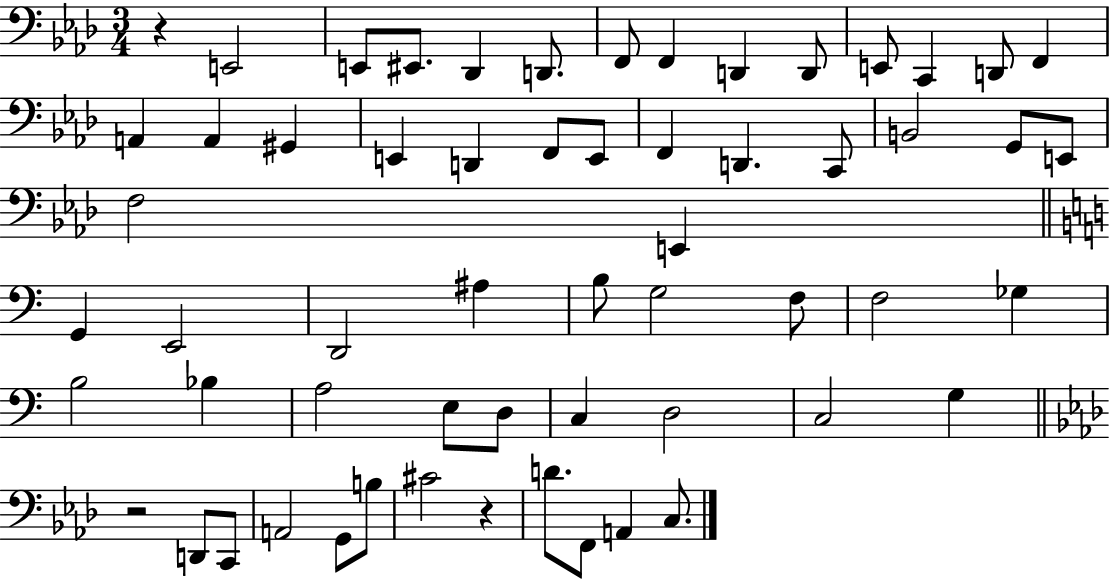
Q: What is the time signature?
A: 3/4